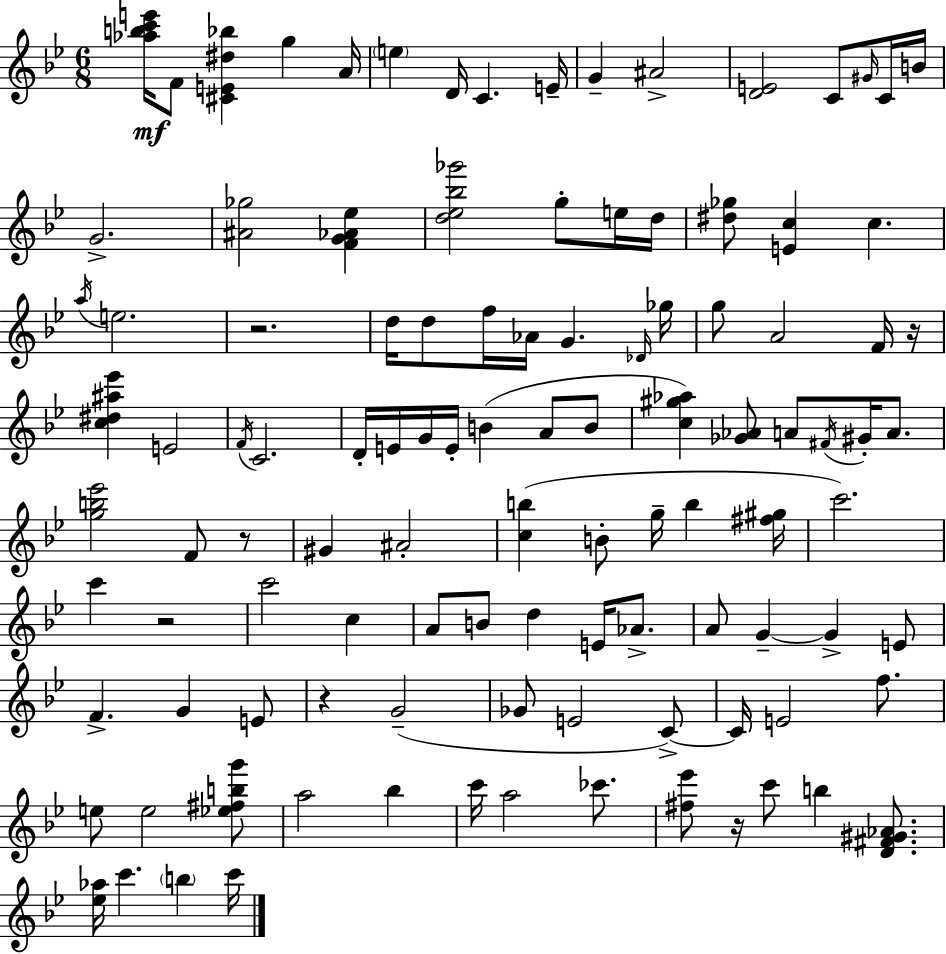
X:1
T:
M:6/8
L:1/8
K:Bb
!mf![_a=bc'=e']/2 F [^C=E^d_b]2 g2 =A/2 | =e2 D/2 C3 !tenuto!=E/2 | !tenuto!G2 !accent!^A4 | [D=E]4 C {^G/2} C/2 =B/2 |
!accent!G6 | [^A_g]4 [F=G_Ae]2 | [deb_g']4 .=g =e/2 d/2 | [^d_g] [=Ec]2 c3 |
{/a/2} =e6 | z6 | d/2 d f/2 _A/2 G3 {_D/2} _g/2 | g A4 F/2 z/2 |
[c^d^ae']2 =E4 | {/F/2} C6 | .D/2 =E/2 G/2 .=E/2 (=B2 A =B | [c^g_a]2) [_G_A] =A {/^F/2} .^G/2 =A3/2 |
[g=be']4 F z | ^G2 .^A4 | ([c=b]2 .=B !tenuto!g/2 =b2 [^f^g]/2 | c'6) |
c'2 z4 | c'4 c2 | A =B d2 =E/2 !accent!_A3/2 | A !tenuto!G2- !accent!G2 =E |
!accent!F3 G2 =E | z2 (!tenuto!G4 | _G =E4 !accent!C-) | C/2 =E4 f3/2 |
=e =e4 [_e^f=bg'] | a4 b2 | c'/2 a4 _c'3/2 | [^fe'] z/2 c' =b2 [D^F^G_A]3/2 |
[e_a]/2 c'3 =b2 c'/2 |]